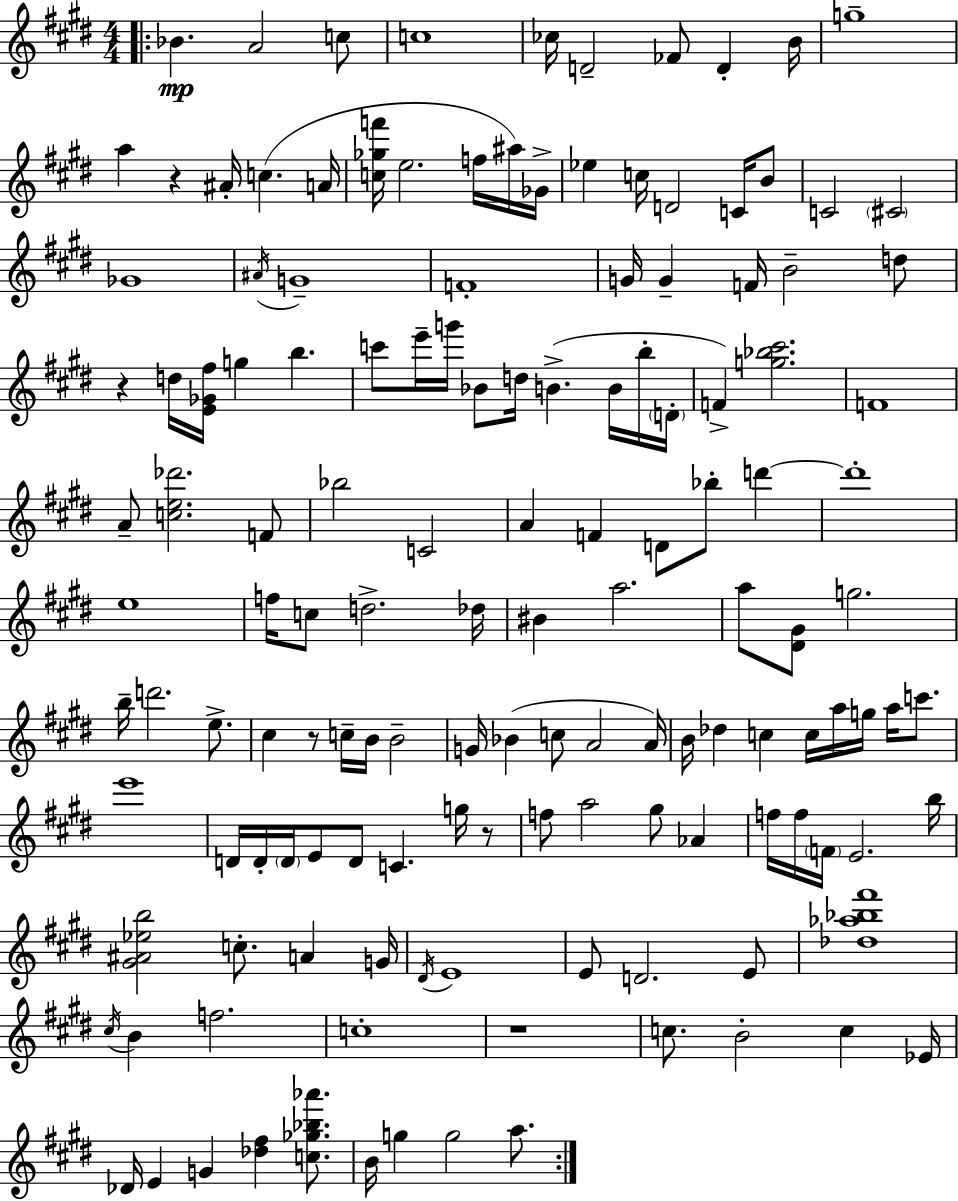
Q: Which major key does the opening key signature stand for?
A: E major